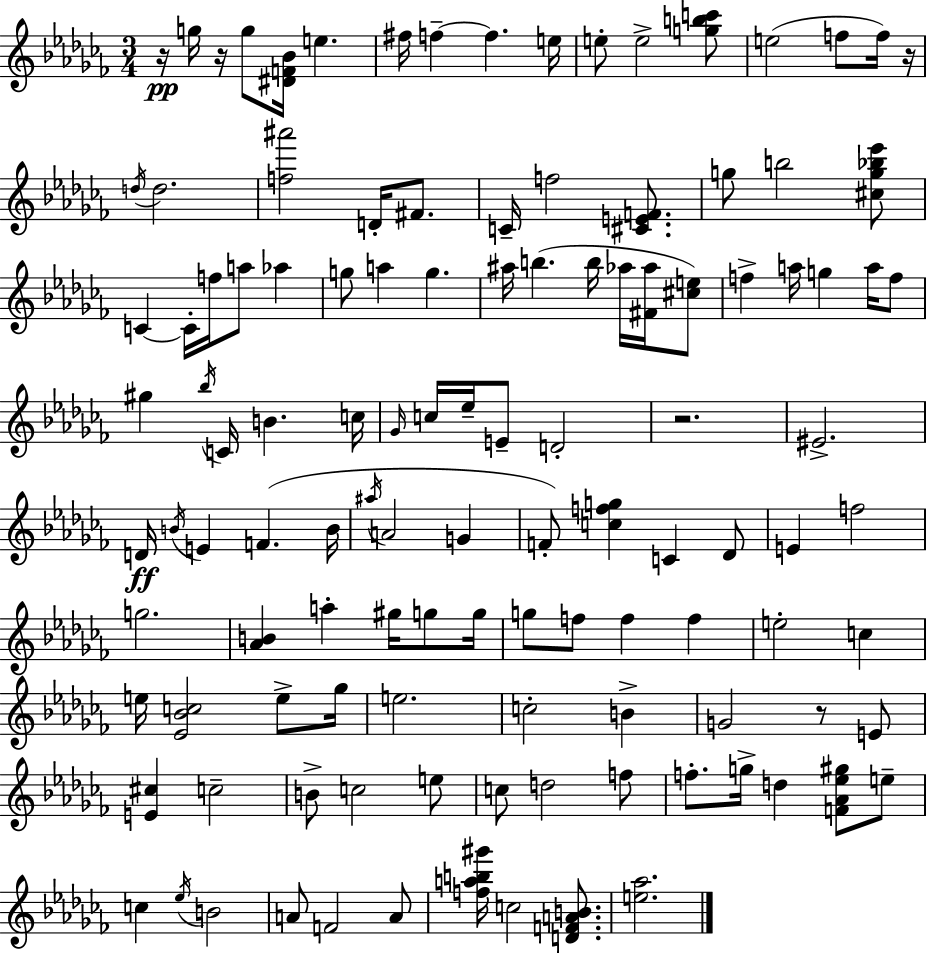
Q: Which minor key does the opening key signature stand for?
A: Ab minor